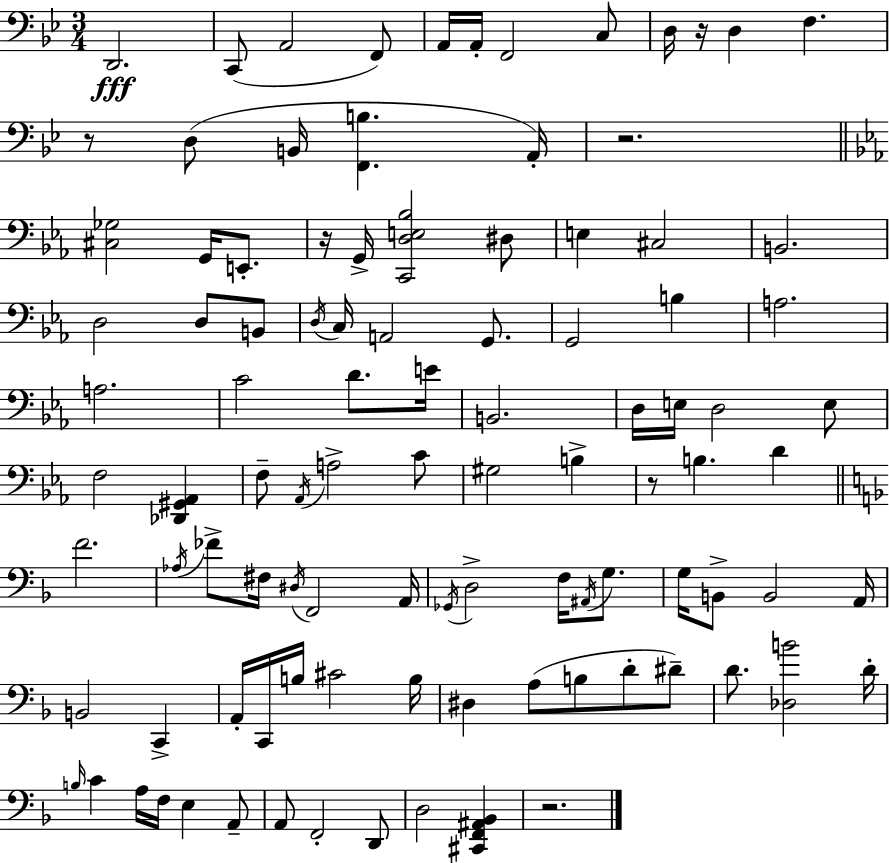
{
  \clef bass
  \numericTimeSignature
  \time 3/4
  \key bes \major
  d,2.\fff | c,8( a,2 f,8) | a,16 a,16-. f,2 c8 | d16 r16 d4 f4. | \break r8 d8( b,16 <f, b>4. a,16-.) | r2. | \bar "||" \break \key ees \major <cis ges>2 g,16 e,8.-. | r16 g,16-> <c, d e bes>2 dis8 | e4 cis2 | b,2. | \break d2 d8 b,8 | \acciaccatura { d16 } c16 a,2 g,8. | g,2 b4 | a2. | \break a2. | c'2 d'8. e'16 | b,2. | d16 e16 d2 e8 | \break f2 <des, gis, aes,>4 | f8-- \acciaccatura { aes,16 } a2-> c'8 | gis2 b4-> | r8 b4. d'4 | \break \bar "||" \break \key f \major f'2. | \acciaccatura { aes16 } fes'8-> fis16 \acciaccatura { dis16 } f,2 a,16 | \acciaccatura { ges,16 } d2-> f16 \acciaccatura { ais,16 } g8. | g16 b,8-> b,2 a,16 | \break b,2 c,4-> | a,16-. c,16 b16 cis'2 b16 | dis4 a8( b8 d'8-. dis'8--) | d'8. <des b'>2 d'16-. | \break \grace { b16 } c'4 a16 f16 e4 a,8-- | a,8 f,2-. d,8 | d2 <cis, f, ais, bes,>4 | r2. | \break \bar "|."
}